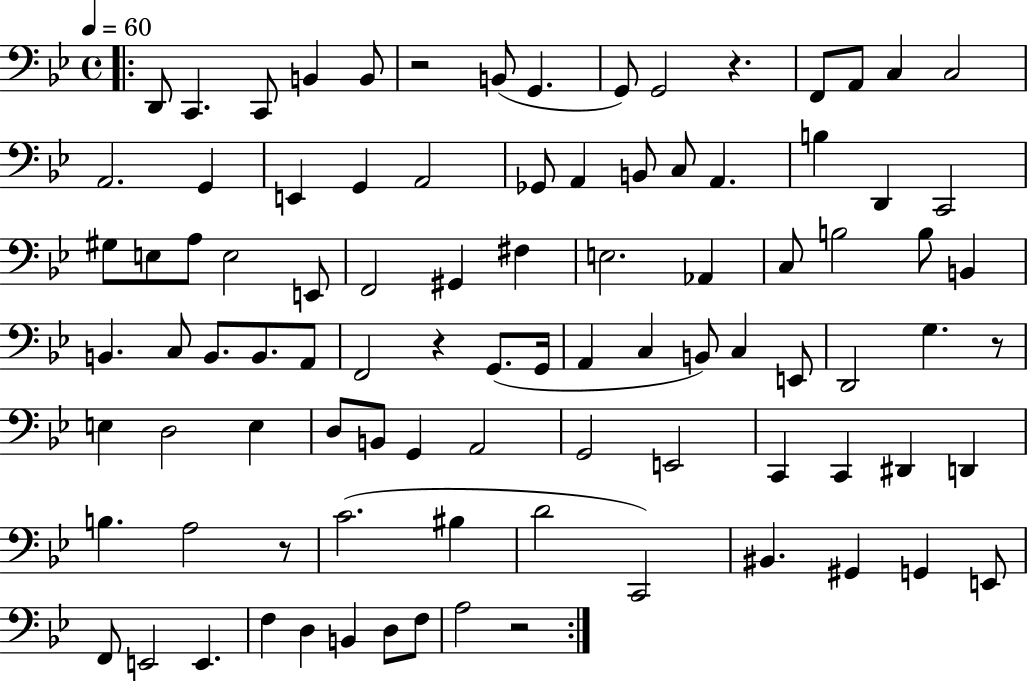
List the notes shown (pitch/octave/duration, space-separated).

D2/e C2/q. C2/e B2/q B2/e R/h B2/e G2/q. G2/e G2/h R/q. F2/e A2/e C3/q C3/h A2/h. G2/q E2/q G2/q A2/h Gb2/e A2/q B2/e C3/e A2/q. B3/q D2/q C2/h G#3/e E3/e A3/e E3/h E2/e F2/h G#2/q F#3/q E3/h. Ab2/q C3/e B3/h B3/e B2/q B2/q. C3/e B2/e. B2/e. A2/e F2/h R/q G2/e. G2/s A2/q C3/q B2/e C3/q E2/e D2/h G3/q. R/e E3/q D3/h E3/q D3/e B2/e G2/q A2/h G2/h E2/h C2/q C2/q D#2/q D2/q B3/q. A3/h R/e C4/h. B#3/q D4/h C2/h B#2/q. G#2/q G2/q E2/e F2/e E2/h E2/q. F3/q D3/q B2/q D3/e F3/e A3/h R/h